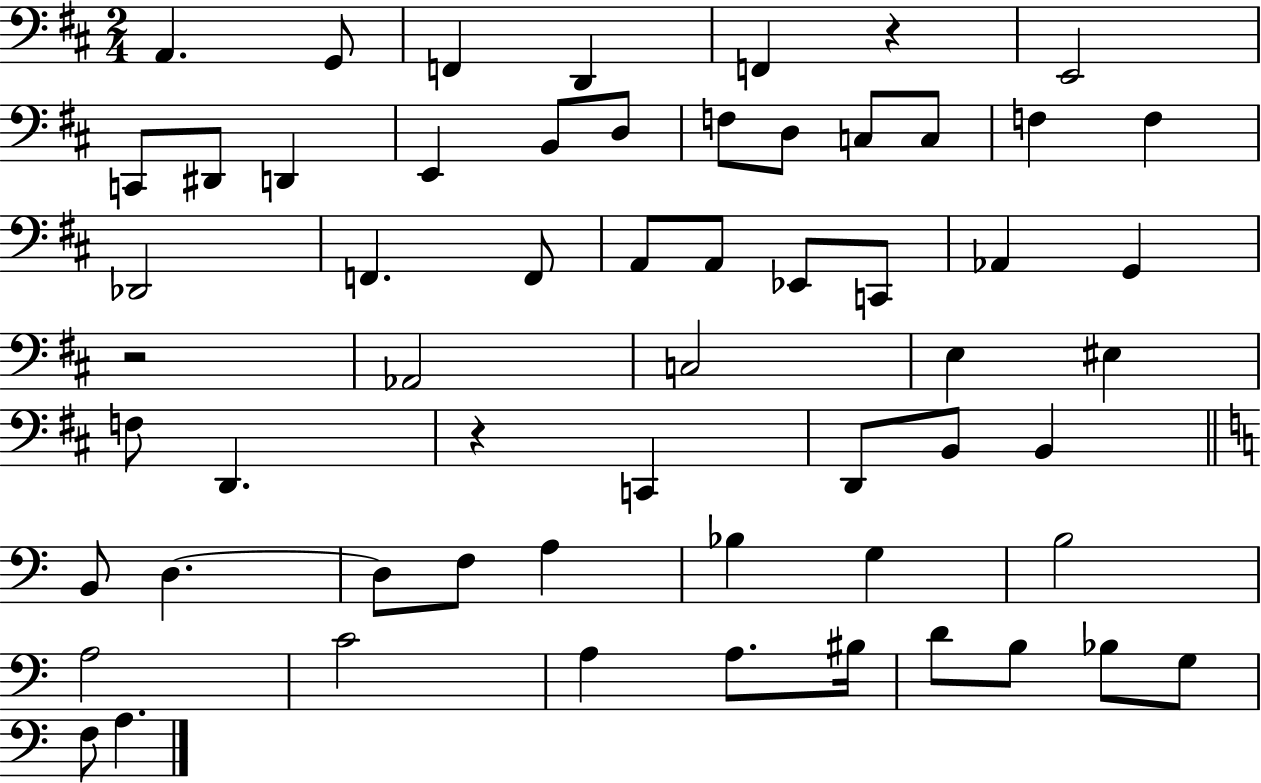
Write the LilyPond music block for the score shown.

{
  \clef bass
  \numericTimeSignature
  \time 2/4
  \key d \major
  a,4. g,8 | f,4 d,4 | f,4 r4 | e,2 | \break c,8 dis,8 d,4 | e,4 b,8 d8 | f8 d8 c8 c8 | f4 f4 | \break des,2 | f,4. f,8 | a,8 a,8 ees,8 c,8 | aes,4 g,4 | \break r2 | aes,2 | c2 | e4 eis4 | \break f8 d,4. | r4 c,4 | d,8 b,8 b,4 | \bar "||" \break \key a \minor b,8 d4.~ | d8 f8 a4 | bes4 g4 | b2 | \break a2 | c'2 | a4 a8. bis16 | d'8 b8 bes8 g8 | \break f8 a4. | \bar "|."
}